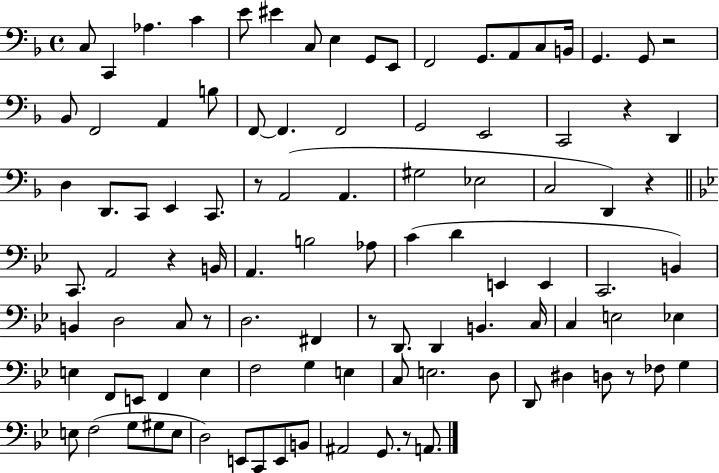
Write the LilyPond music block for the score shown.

{
  \clef bass
  \time 4/4
  \defaultTimeSignature
  \key f \major
  c8 c,4 aes4. c'4 | e'8 eis'4 c8 e4 g,8 e,8 | f,2 g,8. a,8 c8 b,16 | g,4. g,8 r2 | \break bes,8 f,2 a,4 b8 | f,8~ f,4. f,2 | g,2 e,2 | c,2 r4 d,4 | \break d4 d,8. c,8 e,4 c,8. | r8 a,2( a,4. | gis2 ees2 | c2 d,4) r4 | \break \bar "||" \break \key bes \major c,8. a,2 r4 b,16 | a,4. b2 aes8 | c'4( d'4 e,4 e,4 | c,2. b,4) | \break b,4 d2 c8 r8 | d2. fis,4 | r8 d,8. d,4 b,4. c16 | c4 e2 ees4 | \break e4 f,8 e,8 f,4 e4 | f2 g4 e4 | c8 e2. d8 | d,8 dis4 d8 r8 fes8 g4 | \break e8 f2( g8 gis8 e8 | d2) e,8 c,8 e,8 b,8 | ais,2 g,8. r8 a,8. | \bar "|."
}